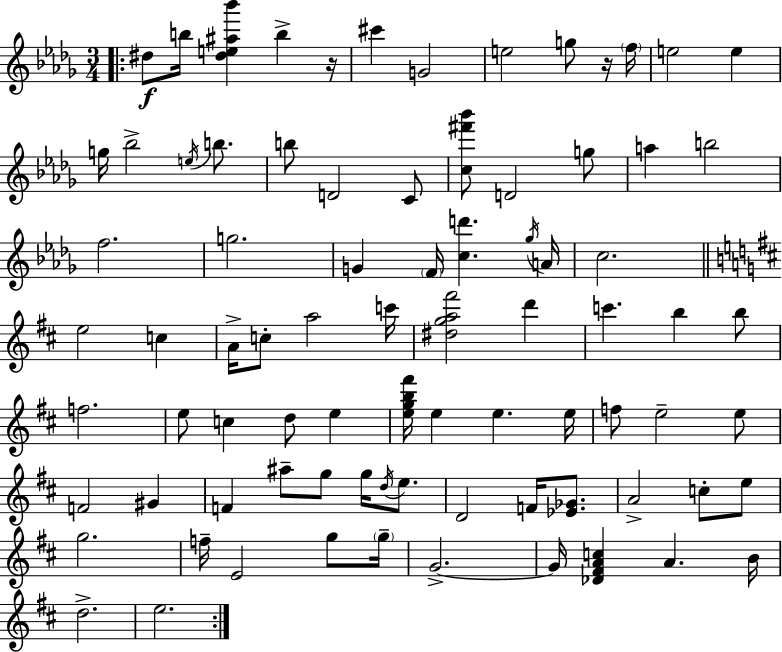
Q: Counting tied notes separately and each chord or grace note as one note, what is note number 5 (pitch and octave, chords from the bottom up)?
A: C#6